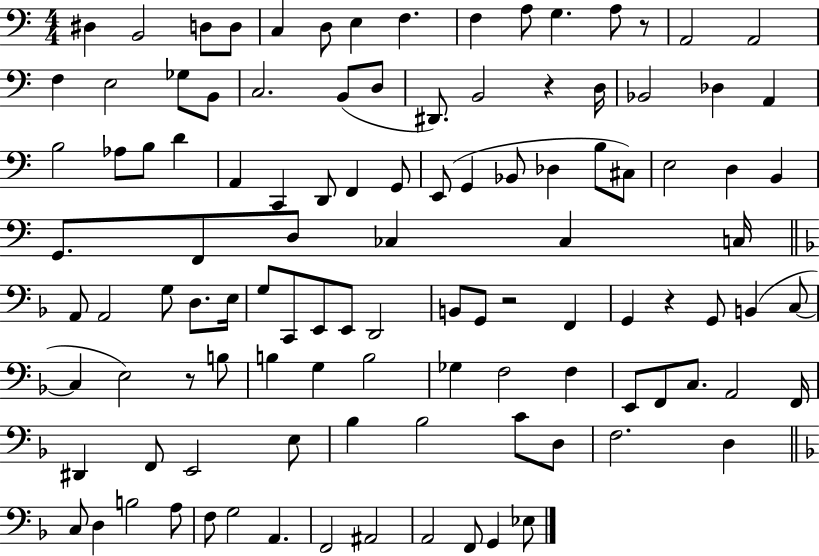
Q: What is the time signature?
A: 4/4